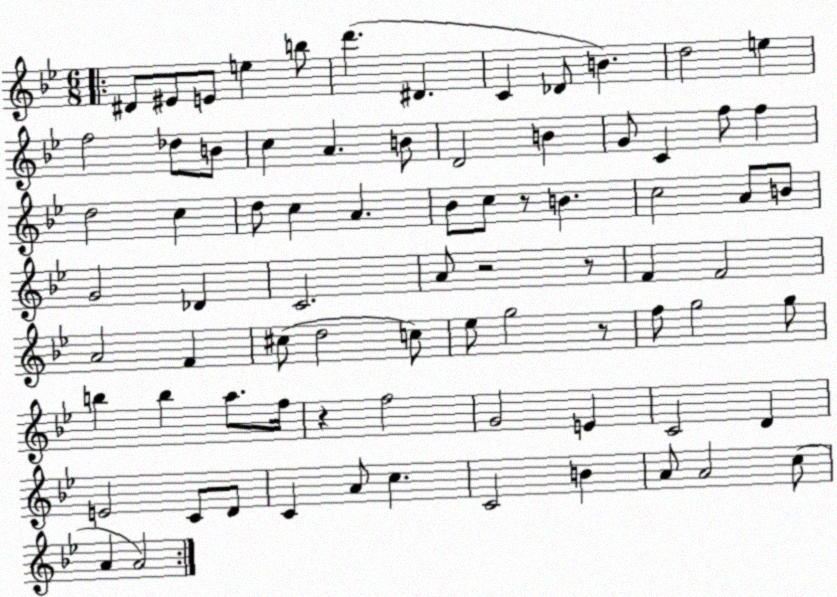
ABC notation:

X:1
T:
M:6/8
L:1/8
K:Bb
|: ^D ^E =E =e2 =b | (d'3 ^D3 | C2 _D =B3) | d4 =e2 |
f4 _d =B | c2 A3 =B | D4 =B2 | G C2 f f2 |
d4 c2 | d c2 A3 | B c z =B3 | c4 A =B |
G4 _D2 | C6 | A z4 z | F2 F4 |
A4 F2 | (^c d4 =c) | e g4 z | f g4 g |
=b2 =b2 a3/2 f/2 | z2 f4 | G4 =E2 | C4 D2 |
=E4 C D | C2 A c3 | C4 =B2 | A A4 (c |
A2 A4) :|